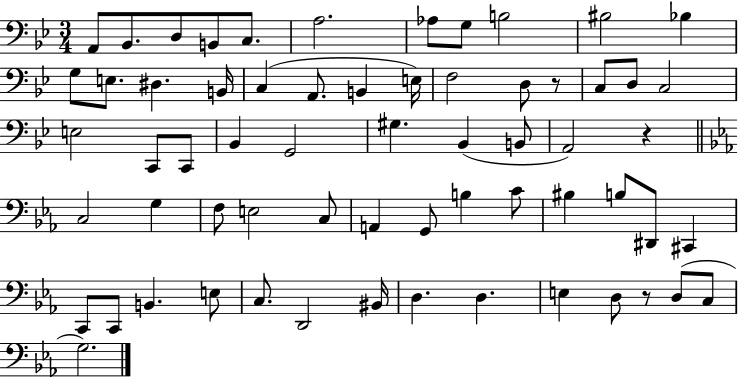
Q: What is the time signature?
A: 3/4